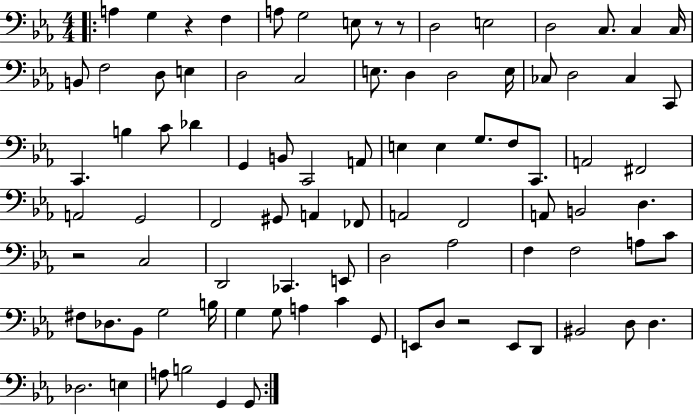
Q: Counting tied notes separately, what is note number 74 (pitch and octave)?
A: D3